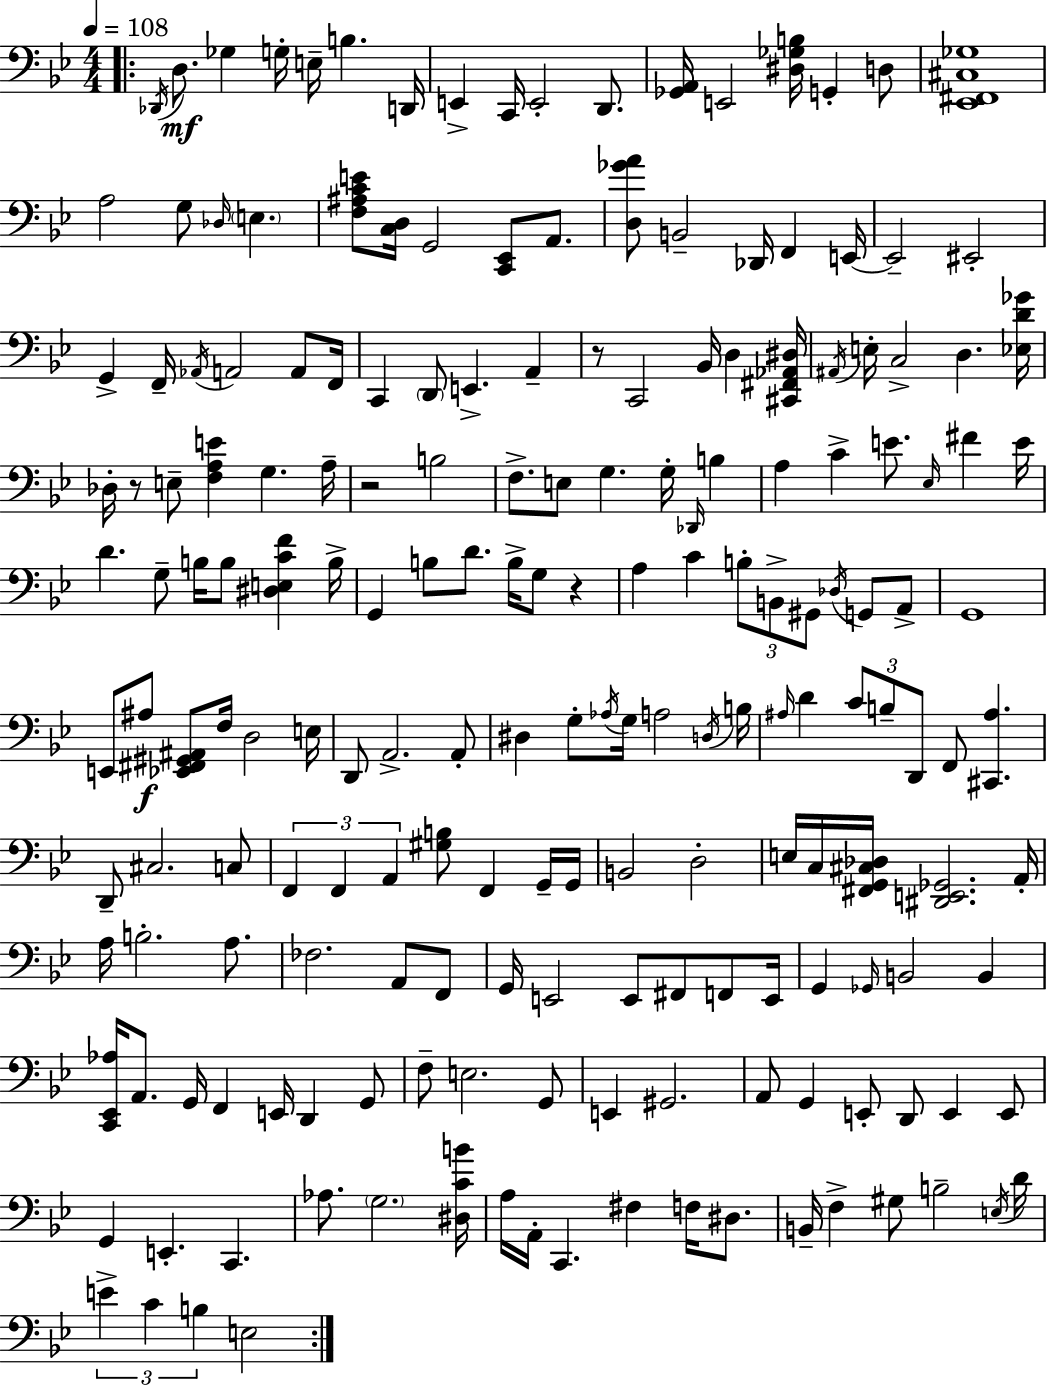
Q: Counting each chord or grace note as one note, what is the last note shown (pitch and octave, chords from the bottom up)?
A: E3